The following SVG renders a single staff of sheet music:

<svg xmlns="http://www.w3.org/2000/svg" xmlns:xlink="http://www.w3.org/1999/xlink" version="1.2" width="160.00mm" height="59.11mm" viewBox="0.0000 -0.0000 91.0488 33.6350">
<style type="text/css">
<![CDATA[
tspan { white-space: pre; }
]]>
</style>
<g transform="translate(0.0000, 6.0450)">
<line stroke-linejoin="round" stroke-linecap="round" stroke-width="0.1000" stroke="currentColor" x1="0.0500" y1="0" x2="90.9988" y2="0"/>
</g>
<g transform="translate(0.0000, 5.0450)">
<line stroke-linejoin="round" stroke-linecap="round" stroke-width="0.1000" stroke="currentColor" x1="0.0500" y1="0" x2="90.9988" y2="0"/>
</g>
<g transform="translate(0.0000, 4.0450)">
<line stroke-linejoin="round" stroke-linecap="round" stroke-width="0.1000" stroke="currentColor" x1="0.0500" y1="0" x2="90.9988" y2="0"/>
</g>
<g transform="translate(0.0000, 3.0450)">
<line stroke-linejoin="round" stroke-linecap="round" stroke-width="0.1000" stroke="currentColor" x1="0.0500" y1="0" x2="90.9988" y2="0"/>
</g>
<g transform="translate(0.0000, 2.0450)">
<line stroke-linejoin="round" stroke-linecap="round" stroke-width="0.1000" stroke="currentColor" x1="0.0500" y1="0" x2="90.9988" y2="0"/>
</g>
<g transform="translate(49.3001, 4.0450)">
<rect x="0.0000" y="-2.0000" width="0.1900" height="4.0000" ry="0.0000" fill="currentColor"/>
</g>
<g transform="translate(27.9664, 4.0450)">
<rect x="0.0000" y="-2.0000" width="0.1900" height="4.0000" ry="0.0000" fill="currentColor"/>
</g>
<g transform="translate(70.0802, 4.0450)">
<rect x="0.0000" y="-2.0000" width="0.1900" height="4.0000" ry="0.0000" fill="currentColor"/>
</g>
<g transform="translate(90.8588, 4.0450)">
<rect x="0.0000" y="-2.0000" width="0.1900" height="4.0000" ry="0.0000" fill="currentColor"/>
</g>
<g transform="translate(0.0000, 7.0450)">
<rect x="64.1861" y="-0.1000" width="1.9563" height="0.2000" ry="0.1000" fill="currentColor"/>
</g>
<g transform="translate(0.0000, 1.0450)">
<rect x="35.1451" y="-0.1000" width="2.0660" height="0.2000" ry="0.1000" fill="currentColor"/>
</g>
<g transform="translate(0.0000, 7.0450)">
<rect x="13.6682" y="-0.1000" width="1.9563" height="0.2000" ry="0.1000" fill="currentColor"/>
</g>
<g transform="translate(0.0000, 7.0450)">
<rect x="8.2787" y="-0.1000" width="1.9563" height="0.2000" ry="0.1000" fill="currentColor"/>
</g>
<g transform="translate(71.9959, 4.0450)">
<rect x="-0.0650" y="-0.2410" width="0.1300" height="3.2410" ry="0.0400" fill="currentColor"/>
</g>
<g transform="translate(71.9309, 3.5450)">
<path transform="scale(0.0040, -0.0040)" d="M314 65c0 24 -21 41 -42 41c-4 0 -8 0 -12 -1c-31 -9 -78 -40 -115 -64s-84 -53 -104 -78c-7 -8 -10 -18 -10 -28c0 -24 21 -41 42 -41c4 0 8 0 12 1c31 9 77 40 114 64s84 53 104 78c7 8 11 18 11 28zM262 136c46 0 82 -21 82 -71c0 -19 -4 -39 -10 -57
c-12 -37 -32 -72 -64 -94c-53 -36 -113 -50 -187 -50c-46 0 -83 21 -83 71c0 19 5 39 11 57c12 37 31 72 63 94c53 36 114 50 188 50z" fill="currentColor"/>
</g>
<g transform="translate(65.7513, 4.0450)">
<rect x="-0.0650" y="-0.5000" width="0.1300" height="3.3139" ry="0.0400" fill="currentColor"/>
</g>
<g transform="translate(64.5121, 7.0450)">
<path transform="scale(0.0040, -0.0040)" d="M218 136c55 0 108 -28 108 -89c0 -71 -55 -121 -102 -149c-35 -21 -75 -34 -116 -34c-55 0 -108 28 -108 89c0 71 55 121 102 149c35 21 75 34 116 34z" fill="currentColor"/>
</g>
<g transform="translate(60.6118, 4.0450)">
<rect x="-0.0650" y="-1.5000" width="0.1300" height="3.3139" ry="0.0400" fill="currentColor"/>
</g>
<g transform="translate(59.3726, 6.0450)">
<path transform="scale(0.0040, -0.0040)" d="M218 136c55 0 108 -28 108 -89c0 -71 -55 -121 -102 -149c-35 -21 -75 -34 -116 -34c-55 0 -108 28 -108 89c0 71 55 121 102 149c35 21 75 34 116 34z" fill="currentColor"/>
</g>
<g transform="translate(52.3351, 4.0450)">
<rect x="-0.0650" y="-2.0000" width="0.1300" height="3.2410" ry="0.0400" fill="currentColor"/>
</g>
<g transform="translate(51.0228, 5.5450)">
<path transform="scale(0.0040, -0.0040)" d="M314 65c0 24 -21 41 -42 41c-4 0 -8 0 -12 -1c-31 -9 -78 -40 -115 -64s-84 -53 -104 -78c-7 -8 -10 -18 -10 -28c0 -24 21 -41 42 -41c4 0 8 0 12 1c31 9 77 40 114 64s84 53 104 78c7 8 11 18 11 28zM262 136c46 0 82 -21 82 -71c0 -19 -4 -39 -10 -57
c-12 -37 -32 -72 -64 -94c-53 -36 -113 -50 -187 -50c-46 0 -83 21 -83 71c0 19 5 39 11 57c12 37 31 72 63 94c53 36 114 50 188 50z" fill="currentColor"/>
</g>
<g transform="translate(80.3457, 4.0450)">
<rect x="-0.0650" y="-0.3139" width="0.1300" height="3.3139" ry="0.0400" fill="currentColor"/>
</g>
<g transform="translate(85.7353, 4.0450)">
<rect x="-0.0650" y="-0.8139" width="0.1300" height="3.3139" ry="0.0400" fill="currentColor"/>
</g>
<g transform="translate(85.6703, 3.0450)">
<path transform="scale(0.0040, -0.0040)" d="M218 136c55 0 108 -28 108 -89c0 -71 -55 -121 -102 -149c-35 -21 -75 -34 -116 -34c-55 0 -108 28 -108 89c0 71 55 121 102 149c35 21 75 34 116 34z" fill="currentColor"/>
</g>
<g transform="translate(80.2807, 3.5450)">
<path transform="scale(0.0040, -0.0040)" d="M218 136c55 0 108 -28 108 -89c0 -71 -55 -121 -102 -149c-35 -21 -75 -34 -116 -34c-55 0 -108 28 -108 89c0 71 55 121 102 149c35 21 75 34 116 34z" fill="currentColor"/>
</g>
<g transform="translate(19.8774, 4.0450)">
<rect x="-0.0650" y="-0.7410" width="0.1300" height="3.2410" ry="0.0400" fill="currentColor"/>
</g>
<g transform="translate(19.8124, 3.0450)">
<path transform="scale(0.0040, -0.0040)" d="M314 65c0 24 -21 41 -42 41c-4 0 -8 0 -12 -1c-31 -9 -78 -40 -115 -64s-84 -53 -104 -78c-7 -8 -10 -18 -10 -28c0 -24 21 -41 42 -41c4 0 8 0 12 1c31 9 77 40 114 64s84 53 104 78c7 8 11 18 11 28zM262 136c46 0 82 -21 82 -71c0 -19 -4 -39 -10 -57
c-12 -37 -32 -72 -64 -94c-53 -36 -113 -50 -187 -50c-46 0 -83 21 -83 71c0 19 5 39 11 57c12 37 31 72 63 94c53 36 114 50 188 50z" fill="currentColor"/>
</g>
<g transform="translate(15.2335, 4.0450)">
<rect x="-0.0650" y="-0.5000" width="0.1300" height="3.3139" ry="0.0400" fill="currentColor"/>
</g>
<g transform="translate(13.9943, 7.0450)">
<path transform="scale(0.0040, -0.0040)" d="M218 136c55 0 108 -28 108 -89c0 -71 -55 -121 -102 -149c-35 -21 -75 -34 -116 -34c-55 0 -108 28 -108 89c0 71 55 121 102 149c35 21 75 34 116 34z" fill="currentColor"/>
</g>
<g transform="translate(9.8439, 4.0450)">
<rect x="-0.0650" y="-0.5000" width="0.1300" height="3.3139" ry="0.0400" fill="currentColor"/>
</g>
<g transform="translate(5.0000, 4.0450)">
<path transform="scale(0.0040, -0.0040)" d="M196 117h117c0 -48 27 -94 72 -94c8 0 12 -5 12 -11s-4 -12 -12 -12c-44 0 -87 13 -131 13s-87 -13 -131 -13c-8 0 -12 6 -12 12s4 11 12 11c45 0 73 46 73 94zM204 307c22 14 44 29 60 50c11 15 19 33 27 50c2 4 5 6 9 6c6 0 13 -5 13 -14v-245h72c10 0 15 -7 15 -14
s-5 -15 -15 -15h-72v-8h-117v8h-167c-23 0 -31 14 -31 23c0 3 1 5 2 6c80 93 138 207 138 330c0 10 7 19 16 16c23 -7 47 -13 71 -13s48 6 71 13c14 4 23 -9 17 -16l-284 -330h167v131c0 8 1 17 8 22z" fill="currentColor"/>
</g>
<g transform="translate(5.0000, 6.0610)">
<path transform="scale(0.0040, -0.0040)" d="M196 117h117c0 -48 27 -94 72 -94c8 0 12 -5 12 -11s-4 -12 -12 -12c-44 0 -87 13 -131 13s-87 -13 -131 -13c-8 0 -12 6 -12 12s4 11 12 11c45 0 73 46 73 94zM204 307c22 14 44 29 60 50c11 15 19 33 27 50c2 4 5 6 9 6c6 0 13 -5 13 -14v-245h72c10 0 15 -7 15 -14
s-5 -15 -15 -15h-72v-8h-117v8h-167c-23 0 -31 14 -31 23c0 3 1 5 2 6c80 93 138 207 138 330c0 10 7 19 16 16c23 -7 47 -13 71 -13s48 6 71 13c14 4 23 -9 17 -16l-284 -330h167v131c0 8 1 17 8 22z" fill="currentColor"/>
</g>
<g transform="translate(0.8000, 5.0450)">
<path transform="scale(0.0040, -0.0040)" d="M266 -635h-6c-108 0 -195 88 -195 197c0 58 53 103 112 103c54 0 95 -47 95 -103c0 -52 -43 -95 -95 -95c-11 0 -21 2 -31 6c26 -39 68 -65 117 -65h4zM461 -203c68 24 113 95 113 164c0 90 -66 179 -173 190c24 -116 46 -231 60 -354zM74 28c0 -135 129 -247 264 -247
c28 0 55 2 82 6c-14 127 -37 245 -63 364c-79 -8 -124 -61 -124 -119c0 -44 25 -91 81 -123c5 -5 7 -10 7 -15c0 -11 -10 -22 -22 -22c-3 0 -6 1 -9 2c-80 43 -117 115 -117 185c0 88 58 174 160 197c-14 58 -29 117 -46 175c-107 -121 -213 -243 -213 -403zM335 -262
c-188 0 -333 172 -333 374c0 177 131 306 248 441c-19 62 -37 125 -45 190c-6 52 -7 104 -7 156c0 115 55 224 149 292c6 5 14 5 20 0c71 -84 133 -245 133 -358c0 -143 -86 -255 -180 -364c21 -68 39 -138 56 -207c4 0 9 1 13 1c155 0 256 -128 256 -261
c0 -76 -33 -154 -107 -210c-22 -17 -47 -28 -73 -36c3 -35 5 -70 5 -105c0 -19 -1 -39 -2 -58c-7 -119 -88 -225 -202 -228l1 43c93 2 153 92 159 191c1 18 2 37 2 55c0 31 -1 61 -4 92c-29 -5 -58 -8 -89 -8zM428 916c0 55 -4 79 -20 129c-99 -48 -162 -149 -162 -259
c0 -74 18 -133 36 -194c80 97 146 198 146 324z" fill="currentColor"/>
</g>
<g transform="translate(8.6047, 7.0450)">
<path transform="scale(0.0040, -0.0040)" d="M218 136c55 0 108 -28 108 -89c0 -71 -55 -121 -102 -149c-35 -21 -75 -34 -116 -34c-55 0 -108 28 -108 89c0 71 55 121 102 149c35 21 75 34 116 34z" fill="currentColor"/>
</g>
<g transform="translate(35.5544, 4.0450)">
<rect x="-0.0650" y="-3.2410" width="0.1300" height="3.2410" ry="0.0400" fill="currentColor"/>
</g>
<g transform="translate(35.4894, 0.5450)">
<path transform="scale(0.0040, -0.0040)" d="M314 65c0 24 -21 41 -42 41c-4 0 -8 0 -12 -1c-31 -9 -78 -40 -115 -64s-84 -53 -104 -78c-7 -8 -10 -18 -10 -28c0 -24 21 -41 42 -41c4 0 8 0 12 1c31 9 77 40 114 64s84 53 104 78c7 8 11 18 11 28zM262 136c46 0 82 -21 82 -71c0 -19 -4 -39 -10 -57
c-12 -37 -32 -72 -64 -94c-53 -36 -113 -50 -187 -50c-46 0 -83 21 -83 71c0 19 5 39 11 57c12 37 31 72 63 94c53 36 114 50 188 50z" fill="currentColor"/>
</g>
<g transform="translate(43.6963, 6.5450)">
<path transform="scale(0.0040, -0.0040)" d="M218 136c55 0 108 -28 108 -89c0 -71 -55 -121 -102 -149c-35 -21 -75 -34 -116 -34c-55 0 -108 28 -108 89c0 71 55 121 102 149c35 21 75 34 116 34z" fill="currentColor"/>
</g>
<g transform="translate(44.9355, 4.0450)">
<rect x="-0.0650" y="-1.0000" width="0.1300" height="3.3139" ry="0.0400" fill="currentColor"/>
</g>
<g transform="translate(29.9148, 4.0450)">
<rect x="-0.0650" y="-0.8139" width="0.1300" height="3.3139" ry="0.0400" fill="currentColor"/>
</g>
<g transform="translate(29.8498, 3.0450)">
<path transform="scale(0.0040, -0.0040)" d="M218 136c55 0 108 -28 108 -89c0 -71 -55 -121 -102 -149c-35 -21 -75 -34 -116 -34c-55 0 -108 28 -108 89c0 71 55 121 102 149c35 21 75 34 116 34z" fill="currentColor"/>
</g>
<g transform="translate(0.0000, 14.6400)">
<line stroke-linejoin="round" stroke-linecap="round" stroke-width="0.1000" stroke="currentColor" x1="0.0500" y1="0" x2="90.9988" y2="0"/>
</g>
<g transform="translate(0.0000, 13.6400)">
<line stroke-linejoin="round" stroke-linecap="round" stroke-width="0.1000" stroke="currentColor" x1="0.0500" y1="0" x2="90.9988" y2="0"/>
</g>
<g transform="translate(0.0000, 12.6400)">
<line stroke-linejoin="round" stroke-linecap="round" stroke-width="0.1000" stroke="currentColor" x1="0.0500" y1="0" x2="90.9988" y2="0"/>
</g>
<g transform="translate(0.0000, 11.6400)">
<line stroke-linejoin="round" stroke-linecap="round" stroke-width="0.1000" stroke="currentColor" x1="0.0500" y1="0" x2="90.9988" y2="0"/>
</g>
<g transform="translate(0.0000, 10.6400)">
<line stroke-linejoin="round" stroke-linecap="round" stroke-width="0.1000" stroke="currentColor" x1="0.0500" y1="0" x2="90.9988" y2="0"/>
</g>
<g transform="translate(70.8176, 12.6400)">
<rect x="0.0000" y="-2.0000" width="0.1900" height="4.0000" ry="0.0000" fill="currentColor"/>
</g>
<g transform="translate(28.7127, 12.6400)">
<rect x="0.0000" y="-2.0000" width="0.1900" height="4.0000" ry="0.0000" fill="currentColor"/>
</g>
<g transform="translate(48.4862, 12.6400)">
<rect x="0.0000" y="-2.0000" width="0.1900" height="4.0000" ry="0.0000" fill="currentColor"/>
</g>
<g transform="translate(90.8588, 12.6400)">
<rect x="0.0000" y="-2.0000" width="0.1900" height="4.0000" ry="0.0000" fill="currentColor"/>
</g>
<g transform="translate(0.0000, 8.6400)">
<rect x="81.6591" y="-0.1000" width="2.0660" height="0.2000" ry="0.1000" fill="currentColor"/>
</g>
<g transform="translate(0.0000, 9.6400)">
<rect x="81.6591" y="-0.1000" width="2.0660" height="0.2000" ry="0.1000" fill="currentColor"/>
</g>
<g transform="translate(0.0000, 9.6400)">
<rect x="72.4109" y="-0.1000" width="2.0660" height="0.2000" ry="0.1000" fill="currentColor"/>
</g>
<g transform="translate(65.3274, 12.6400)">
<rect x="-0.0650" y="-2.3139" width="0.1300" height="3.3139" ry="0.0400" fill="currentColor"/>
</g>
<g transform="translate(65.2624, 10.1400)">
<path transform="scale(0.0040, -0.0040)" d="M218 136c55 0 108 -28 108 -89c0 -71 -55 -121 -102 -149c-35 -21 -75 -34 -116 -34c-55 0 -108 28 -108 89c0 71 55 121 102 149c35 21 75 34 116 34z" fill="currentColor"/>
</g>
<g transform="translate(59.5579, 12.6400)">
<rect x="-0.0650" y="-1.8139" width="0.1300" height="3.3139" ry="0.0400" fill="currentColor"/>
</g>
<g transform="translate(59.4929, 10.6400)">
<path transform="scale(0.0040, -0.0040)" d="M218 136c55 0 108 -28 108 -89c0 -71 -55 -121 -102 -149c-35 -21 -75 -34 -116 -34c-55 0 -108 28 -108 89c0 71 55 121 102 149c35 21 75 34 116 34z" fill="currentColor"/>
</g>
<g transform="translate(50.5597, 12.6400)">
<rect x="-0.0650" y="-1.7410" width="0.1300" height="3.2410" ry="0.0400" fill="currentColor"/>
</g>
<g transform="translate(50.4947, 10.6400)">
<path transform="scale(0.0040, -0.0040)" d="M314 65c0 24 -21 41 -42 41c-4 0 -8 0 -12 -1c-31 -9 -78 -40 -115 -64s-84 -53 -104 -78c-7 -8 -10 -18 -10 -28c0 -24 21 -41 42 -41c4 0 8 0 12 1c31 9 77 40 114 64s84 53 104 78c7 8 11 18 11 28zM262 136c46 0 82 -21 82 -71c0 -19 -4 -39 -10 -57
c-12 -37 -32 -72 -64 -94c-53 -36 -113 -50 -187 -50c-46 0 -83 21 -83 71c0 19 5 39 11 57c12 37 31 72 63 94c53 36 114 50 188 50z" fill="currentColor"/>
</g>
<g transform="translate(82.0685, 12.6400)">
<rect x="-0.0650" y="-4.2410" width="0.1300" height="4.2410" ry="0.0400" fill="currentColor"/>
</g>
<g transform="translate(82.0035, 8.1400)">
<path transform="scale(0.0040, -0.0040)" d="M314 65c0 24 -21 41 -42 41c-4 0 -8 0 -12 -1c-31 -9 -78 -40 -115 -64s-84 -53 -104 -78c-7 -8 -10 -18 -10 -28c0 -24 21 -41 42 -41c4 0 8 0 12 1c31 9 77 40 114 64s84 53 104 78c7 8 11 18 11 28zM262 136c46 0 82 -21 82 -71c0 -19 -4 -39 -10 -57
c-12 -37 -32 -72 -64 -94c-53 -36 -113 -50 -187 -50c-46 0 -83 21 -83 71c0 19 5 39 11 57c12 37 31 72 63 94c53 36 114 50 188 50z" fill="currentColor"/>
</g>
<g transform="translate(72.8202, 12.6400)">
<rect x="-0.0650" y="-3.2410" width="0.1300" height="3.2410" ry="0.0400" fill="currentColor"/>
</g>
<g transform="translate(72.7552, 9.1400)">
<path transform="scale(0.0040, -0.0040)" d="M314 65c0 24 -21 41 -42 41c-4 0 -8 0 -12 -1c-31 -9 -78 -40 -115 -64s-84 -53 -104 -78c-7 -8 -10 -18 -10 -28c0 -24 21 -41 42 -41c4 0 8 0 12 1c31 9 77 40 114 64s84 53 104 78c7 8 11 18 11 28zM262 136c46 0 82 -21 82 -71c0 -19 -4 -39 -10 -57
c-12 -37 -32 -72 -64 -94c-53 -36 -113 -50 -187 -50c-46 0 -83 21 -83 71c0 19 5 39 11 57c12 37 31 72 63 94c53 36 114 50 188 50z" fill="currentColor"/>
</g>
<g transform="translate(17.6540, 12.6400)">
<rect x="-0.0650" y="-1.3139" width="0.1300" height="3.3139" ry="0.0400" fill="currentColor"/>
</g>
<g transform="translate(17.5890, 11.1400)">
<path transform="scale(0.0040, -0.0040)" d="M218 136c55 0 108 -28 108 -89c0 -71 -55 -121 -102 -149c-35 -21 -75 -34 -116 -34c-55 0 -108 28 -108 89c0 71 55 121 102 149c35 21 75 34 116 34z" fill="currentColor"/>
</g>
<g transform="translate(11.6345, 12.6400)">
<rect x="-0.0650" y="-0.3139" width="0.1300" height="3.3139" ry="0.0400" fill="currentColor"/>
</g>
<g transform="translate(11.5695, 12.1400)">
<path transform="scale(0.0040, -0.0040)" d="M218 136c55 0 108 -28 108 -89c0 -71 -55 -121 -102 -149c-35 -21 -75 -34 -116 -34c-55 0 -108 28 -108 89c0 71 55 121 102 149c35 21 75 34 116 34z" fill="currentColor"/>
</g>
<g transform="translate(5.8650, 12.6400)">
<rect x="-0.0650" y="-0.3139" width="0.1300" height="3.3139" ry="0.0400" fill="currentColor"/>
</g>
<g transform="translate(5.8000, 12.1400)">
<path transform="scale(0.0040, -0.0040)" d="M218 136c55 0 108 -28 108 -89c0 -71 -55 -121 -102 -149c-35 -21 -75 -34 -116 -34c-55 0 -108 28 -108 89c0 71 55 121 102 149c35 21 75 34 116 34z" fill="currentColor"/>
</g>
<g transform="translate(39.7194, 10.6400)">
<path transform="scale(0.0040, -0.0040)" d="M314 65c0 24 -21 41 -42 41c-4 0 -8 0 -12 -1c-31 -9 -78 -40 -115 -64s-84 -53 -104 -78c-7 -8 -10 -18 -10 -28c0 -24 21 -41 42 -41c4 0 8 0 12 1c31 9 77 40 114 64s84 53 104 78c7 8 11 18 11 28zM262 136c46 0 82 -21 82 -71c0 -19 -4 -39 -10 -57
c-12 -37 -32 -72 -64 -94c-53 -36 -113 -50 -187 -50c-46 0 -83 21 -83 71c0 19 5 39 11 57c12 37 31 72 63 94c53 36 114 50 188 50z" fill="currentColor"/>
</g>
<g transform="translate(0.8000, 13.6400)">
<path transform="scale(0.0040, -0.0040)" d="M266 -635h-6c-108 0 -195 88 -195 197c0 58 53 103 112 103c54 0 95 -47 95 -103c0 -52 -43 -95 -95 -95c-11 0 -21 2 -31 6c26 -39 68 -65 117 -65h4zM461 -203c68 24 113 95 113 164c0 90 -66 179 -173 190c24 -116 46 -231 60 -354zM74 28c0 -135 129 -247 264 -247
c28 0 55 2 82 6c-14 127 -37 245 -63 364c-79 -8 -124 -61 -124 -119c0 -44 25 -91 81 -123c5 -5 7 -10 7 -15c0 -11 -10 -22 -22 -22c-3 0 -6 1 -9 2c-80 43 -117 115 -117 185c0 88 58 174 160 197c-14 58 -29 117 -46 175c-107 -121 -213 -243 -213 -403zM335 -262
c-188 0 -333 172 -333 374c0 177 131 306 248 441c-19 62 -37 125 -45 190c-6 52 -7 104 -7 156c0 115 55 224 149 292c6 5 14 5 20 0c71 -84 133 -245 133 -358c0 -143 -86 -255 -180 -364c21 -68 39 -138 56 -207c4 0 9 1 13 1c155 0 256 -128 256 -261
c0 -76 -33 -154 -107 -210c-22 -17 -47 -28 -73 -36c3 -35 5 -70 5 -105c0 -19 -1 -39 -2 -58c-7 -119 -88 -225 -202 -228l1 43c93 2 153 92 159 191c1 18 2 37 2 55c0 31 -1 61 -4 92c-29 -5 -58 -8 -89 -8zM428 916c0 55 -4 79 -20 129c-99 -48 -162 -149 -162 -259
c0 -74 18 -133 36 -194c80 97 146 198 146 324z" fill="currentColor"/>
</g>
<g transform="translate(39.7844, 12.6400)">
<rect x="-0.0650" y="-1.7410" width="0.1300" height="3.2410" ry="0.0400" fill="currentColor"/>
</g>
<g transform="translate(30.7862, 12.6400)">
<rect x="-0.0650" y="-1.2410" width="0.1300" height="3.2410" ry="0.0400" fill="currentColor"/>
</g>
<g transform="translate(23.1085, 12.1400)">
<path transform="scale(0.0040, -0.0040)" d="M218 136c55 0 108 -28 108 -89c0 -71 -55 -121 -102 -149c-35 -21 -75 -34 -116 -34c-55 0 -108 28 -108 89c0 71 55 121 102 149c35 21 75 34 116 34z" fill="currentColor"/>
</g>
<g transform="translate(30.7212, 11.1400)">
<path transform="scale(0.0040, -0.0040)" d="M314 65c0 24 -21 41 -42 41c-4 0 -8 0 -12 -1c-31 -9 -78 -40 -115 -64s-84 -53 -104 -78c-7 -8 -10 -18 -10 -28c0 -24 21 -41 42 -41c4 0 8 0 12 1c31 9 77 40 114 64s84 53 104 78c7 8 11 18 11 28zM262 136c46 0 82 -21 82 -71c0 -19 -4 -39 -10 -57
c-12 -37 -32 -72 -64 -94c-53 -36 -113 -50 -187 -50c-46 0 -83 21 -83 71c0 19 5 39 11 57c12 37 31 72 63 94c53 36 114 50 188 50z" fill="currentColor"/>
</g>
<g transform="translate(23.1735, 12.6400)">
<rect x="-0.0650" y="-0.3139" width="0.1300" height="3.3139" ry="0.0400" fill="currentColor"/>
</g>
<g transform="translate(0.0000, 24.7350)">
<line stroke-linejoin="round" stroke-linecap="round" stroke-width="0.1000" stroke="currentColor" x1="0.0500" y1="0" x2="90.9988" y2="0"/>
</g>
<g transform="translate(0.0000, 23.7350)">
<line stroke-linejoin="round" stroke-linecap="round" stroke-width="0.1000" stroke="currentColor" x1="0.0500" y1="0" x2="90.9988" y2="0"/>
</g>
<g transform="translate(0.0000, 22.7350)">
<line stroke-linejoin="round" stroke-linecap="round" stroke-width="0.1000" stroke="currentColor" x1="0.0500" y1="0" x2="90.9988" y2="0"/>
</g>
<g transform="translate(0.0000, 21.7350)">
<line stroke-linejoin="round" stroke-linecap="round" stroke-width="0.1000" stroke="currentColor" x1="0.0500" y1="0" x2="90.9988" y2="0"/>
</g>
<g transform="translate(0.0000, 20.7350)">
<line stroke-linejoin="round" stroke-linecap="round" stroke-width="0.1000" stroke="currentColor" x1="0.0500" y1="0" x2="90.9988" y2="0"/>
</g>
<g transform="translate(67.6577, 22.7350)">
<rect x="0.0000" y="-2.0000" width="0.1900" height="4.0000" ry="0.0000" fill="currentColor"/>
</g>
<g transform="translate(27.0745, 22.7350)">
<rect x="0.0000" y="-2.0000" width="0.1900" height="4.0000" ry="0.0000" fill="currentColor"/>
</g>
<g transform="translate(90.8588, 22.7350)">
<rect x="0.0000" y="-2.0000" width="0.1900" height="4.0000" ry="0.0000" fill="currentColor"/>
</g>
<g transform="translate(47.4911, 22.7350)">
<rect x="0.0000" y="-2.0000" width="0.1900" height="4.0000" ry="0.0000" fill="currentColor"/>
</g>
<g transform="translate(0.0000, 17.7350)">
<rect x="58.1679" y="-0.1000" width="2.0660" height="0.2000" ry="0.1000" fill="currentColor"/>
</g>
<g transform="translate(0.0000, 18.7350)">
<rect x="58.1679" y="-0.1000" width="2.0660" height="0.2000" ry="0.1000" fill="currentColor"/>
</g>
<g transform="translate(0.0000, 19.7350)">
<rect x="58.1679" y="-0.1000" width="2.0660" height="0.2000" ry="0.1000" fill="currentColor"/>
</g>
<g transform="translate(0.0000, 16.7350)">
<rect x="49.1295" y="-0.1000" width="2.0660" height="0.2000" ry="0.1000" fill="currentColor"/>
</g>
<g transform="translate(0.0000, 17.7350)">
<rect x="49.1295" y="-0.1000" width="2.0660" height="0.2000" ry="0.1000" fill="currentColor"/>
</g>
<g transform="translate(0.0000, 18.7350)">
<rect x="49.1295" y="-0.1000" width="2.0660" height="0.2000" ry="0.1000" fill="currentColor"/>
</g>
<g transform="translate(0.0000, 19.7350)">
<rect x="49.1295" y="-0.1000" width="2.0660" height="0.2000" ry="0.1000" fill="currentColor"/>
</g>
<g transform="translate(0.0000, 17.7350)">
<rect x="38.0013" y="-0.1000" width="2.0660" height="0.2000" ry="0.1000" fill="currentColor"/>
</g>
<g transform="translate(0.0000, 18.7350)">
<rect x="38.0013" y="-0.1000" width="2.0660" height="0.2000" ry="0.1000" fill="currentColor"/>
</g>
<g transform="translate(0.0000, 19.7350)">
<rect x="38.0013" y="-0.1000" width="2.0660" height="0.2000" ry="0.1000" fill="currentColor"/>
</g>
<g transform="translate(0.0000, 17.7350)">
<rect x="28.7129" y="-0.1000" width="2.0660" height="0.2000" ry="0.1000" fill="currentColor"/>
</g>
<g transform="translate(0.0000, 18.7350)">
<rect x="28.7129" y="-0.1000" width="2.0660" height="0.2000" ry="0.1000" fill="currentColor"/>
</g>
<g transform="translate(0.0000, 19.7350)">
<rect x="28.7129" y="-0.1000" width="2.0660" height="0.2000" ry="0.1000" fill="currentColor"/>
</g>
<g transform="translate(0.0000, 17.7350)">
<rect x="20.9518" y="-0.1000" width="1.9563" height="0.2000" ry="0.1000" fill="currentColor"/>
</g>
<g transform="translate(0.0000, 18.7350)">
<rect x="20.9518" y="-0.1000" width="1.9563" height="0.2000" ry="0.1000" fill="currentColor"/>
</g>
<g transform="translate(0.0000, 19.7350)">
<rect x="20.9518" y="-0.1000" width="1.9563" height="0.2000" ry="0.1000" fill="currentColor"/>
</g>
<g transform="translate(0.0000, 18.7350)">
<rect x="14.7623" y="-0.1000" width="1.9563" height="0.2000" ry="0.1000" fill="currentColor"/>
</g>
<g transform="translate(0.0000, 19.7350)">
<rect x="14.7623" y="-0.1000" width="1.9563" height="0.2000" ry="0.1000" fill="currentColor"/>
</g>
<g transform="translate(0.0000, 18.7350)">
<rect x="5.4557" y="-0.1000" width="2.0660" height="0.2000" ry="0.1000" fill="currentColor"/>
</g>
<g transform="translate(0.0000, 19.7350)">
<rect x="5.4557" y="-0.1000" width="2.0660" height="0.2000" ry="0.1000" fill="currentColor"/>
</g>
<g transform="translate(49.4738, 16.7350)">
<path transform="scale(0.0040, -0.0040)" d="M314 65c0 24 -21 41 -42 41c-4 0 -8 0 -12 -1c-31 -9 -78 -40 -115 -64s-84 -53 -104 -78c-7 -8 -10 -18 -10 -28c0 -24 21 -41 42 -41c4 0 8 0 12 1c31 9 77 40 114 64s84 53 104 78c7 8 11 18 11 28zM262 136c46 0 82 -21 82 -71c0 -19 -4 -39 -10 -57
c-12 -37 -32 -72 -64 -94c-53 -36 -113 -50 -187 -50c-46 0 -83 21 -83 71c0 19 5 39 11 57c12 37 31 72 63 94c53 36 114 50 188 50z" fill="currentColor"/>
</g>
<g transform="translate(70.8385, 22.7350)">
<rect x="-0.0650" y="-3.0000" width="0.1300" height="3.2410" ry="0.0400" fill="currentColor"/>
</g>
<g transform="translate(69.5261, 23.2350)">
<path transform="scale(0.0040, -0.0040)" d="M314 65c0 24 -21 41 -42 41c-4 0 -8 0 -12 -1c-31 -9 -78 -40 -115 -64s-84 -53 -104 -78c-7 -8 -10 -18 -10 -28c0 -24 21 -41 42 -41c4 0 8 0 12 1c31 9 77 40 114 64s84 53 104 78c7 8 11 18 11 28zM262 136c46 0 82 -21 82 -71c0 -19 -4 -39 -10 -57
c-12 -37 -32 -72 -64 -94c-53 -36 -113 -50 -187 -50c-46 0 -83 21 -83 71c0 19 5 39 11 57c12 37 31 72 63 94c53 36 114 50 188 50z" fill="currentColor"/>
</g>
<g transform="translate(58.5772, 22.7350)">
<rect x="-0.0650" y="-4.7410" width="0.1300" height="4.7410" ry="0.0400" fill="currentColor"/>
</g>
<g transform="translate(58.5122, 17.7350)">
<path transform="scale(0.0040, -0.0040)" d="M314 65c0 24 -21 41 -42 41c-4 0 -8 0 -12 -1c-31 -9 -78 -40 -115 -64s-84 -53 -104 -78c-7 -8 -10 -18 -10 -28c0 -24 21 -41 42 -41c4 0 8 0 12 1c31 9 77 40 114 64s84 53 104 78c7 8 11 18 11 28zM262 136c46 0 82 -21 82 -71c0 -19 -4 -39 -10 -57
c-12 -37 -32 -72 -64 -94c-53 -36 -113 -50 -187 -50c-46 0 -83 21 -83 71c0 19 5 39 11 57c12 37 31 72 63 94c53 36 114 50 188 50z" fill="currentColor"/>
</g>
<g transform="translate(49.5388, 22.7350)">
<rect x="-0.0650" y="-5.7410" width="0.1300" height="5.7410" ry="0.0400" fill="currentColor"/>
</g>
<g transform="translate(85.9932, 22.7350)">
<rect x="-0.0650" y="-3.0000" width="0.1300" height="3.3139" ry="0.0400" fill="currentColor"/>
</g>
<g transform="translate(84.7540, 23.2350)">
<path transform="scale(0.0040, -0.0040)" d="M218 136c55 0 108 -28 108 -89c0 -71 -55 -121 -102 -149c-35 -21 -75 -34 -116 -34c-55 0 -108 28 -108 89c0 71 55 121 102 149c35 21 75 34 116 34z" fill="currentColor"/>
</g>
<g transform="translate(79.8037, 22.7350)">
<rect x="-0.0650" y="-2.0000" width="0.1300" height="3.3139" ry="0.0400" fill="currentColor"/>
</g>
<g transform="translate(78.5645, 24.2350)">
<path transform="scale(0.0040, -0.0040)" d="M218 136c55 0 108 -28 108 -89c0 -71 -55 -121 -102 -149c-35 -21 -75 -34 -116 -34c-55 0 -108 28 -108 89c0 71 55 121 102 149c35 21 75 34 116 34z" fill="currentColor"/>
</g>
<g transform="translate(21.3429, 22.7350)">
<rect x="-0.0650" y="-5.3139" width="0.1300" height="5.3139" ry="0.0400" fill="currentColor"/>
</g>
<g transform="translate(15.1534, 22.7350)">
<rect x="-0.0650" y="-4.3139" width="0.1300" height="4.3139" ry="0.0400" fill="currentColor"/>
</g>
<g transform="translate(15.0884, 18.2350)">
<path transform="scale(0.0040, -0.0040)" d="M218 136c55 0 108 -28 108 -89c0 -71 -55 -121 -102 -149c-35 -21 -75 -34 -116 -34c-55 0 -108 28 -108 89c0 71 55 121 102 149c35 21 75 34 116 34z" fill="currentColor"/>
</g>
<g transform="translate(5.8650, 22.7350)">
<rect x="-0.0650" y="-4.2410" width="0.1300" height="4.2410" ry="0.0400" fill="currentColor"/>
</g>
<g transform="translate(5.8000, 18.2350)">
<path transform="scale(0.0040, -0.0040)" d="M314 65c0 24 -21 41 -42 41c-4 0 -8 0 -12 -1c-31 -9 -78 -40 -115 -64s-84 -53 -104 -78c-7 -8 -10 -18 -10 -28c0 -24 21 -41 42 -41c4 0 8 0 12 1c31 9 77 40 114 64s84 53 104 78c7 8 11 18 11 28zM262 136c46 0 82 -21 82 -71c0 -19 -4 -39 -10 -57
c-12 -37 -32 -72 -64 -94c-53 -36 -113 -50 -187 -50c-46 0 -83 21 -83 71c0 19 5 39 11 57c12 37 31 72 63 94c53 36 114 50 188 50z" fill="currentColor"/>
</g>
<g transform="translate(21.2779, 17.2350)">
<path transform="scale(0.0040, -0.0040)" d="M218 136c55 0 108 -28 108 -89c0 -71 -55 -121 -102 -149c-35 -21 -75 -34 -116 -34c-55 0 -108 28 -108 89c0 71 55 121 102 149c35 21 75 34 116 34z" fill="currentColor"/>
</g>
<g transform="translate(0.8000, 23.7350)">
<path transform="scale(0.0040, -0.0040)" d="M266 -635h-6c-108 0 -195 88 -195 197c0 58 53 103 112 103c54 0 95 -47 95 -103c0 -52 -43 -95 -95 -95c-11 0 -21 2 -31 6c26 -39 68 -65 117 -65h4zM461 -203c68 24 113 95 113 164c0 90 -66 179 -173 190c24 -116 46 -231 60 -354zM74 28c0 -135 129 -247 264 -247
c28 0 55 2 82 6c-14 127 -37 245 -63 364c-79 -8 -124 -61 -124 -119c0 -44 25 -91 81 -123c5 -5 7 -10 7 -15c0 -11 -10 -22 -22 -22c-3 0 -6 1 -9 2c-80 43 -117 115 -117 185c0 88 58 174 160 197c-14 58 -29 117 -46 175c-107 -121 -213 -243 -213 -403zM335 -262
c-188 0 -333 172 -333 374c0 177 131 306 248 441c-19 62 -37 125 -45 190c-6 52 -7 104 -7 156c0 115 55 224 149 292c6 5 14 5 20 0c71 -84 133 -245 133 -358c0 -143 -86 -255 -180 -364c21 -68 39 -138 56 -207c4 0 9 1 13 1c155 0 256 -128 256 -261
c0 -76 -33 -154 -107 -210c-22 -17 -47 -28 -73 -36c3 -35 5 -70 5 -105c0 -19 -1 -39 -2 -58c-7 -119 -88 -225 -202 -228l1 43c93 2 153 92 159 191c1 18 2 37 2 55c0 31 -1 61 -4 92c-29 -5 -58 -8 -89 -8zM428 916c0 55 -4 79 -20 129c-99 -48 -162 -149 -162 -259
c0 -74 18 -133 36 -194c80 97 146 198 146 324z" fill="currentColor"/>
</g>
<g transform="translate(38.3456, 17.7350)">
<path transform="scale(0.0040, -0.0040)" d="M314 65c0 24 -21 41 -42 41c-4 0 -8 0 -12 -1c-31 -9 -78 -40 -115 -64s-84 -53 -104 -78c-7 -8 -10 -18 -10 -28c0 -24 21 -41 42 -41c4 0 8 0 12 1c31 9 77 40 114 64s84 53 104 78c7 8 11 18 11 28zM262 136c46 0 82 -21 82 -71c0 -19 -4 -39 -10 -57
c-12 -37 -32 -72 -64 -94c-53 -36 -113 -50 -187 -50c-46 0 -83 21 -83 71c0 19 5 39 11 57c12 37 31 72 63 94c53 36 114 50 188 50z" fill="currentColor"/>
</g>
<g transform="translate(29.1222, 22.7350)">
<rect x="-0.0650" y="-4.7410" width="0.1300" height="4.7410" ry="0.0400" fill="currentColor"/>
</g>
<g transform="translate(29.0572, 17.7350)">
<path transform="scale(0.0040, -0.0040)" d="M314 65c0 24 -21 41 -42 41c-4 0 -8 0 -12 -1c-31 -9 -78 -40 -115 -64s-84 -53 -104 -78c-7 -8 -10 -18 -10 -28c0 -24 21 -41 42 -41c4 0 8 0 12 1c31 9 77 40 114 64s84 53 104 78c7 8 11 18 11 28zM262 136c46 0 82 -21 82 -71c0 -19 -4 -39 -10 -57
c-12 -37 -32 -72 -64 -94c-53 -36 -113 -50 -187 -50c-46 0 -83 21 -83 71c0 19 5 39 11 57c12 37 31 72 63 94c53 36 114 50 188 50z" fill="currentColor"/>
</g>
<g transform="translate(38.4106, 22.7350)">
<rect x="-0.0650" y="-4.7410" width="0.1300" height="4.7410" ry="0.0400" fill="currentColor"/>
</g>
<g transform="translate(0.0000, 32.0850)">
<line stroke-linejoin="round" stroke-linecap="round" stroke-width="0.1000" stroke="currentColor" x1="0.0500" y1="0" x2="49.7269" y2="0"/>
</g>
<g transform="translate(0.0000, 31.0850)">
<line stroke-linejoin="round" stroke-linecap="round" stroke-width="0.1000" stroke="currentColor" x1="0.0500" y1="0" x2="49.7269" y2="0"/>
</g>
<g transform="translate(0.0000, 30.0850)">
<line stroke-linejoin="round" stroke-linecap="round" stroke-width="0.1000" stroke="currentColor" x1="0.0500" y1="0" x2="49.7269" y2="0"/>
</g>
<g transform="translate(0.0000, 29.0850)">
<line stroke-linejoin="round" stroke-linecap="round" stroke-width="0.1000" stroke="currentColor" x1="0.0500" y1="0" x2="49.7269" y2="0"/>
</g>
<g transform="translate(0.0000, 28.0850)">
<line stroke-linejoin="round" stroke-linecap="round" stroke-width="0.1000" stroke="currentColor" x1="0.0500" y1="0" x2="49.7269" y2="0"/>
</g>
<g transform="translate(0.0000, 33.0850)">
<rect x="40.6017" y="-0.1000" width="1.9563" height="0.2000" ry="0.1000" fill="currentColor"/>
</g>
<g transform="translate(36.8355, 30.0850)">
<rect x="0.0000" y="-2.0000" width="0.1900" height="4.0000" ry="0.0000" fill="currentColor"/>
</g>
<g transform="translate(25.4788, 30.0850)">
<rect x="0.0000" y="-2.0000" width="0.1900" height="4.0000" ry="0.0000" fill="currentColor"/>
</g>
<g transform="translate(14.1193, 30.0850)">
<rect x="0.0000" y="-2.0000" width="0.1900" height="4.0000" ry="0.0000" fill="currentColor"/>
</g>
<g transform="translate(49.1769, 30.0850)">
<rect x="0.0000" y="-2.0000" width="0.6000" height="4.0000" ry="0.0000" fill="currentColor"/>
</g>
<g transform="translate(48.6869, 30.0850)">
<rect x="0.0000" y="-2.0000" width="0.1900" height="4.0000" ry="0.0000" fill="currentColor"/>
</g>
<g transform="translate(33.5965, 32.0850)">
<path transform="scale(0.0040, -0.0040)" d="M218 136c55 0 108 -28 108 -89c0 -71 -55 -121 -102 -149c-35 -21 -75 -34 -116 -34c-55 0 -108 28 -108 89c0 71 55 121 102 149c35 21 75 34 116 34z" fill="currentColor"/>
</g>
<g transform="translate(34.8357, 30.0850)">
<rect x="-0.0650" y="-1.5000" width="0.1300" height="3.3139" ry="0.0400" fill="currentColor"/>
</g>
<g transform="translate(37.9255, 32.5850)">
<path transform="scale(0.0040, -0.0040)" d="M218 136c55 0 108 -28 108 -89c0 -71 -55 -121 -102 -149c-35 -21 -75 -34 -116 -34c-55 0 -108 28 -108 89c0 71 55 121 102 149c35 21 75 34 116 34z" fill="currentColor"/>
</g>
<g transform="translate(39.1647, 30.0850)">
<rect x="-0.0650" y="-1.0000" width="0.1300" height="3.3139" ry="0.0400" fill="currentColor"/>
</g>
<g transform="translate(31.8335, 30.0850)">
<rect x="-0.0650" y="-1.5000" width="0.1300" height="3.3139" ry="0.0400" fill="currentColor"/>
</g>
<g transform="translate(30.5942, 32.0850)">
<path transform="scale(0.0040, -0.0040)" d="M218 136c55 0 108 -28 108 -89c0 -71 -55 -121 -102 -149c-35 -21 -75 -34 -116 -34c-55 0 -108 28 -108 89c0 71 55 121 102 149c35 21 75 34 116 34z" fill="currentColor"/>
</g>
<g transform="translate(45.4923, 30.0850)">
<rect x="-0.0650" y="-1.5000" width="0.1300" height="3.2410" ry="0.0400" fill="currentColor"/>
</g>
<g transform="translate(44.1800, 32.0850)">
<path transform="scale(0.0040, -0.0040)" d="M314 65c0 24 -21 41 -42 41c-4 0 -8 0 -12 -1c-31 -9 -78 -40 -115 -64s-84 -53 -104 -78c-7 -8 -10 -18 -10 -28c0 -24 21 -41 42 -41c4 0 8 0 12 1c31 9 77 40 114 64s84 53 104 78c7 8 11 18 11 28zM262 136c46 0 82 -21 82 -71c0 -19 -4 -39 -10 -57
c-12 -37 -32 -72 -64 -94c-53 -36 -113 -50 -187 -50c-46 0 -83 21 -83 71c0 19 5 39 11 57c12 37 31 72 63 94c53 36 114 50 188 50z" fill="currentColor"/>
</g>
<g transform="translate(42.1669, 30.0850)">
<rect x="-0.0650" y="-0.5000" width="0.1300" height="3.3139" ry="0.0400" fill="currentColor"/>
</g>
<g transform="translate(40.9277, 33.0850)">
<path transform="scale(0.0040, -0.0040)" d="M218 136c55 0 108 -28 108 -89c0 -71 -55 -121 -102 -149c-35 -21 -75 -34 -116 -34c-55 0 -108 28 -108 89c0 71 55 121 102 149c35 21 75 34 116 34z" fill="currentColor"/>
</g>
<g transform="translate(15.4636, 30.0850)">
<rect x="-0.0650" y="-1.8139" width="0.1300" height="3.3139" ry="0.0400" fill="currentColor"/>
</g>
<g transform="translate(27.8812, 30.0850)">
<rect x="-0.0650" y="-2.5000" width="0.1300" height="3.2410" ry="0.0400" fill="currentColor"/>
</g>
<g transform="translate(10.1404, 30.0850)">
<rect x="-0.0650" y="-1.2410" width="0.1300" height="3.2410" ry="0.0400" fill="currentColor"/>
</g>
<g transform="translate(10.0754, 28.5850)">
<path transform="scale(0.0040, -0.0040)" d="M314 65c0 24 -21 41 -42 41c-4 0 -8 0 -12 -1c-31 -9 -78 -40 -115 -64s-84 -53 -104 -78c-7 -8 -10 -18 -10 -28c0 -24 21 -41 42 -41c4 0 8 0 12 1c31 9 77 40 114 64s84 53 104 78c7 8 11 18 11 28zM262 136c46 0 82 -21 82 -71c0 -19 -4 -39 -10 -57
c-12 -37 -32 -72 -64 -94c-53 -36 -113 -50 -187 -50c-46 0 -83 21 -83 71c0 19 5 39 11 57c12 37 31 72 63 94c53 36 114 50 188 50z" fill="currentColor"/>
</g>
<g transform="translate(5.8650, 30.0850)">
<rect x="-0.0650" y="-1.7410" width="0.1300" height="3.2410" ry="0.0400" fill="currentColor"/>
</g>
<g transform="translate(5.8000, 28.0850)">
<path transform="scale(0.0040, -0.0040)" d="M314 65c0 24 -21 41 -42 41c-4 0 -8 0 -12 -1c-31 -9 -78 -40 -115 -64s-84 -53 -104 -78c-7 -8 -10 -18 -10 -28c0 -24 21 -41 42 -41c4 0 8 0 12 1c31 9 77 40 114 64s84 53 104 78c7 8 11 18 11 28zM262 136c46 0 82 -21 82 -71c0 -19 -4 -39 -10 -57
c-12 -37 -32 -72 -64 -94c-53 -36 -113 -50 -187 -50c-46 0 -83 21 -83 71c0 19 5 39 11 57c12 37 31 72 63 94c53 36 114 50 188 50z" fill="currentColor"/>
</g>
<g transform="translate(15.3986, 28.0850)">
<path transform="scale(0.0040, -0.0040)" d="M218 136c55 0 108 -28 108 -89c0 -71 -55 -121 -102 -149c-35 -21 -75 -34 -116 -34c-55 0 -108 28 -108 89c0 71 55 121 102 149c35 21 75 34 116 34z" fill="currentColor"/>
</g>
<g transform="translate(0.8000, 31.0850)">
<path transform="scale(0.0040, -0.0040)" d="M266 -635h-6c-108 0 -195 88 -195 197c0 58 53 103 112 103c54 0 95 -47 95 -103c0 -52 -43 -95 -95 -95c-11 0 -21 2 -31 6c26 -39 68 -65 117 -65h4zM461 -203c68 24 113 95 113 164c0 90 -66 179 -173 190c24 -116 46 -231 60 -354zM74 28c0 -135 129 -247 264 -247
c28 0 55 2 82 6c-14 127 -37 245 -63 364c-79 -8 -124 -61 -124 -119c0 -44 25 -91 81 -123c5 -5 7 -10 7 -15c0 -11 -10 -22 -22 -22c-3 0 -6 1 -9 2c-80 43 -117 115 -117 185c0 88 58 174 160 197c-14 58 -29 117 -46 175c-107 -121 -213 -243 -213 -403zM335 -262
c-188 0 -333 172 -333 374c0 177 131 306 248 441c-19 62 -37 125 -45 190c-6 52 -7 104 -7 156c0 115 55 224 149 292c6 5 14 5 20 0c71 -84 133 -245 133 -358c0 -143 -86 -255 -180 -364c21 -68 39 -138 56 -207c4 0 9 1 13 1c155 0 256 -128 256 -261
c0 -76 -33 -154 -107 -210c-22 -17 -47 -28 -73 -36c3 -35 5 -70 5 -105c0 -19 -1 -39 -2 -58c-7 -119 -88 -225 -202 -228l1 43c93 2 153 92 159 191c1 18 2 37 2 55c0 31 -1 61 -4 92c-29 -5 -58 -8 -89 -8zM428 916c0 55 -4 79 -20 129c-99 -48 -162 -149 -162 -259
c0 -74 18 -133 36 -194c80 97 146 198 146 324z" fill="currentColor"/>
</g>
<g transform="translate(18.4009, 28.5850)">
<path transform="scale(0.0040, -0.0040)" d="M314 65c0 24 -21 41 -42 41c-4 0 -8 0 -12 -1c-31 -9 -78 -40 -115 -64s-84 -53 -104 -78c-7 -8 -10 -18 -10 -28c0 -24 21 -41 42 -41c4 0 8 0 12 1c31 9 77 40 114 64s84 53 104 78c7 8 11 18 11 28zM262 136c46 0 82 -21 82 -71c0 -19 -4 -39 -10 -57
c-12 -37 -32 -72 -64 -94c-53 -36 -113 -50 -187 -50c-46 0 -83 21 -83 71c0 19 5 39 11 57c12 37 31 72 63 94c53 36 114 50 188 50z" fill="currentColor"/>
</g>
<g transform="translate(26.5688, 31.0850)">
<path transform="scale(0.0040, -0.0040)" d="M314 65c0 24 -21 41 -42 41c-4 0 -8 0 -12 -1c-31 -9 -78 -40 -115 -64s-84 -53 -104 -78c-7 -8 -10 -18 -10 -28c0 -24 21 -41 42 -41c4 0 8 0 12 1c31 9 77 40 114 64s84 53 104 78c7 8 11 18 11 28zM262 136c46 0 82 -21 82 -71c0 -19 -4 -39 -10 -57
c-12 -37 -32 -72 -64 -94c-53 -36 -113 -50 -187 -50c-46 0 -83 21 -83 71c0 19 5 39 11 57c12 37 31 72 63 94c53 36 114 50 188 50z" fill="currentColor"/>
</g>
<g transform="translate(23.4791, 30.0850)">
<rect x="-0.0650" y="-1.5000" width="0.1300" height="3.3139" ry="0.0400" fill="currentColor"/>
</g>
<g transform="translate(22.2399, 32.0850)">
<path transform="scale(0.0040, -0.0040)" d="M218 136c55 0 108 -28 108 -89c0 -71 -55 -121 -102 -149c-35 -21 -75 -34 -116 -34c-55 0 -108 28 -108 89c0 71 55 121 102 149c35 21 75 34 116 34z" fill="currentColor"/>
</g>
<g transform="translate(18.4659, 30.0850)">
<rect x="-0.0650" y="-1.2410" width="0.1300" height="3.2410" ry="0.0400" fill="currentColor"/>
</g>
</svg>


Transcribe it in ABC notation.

X:1
T:
M:4/4
L:1/8
K:C
C2 C2 d4 | d2 b4 D2 | F4 E2 C2 | c4 c2 d2 |
c2 c2 e2 c2 | e4 f4 | f4 f2 g2 | b4 d'4 |
d'4 d'2 f'2 | e'4 e'4 | g'4 e'4 | A4 F2 A2 |
f4 e4 | f2 e4 E2 | G4 E2 E2 | D2 C2 E4 |]